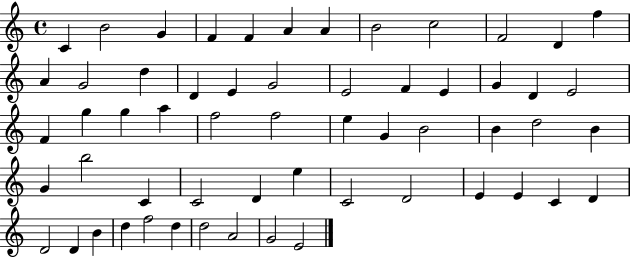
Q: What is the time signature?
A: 4/4